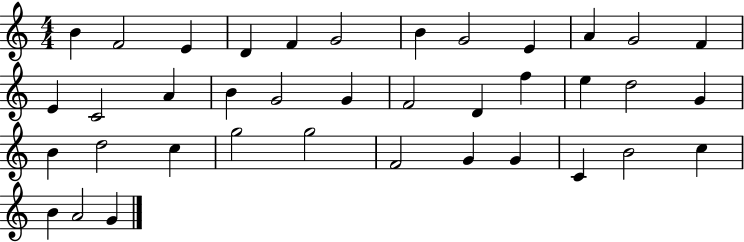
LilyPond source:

{
  \clef treble
  \numericTimeSignature
  \time 4/4
  \key c \major
  b'4 f'2 e'4 | d'4 f'4 g'2 | b'4 g'2 e'4 | a'4 g'2 f'4 | \break e'4 c'2 a'4 | b'4 g'2 g'4 | f'2 d'4 f''4 | e''4 d''2 g'4 | \break b'4 d''2 c''4 | g''2 g''2 | f'2 g'4 g'4 | c'4 b'2 c''4 | \break b'4 a'2 g'4 | \bar "|."
}